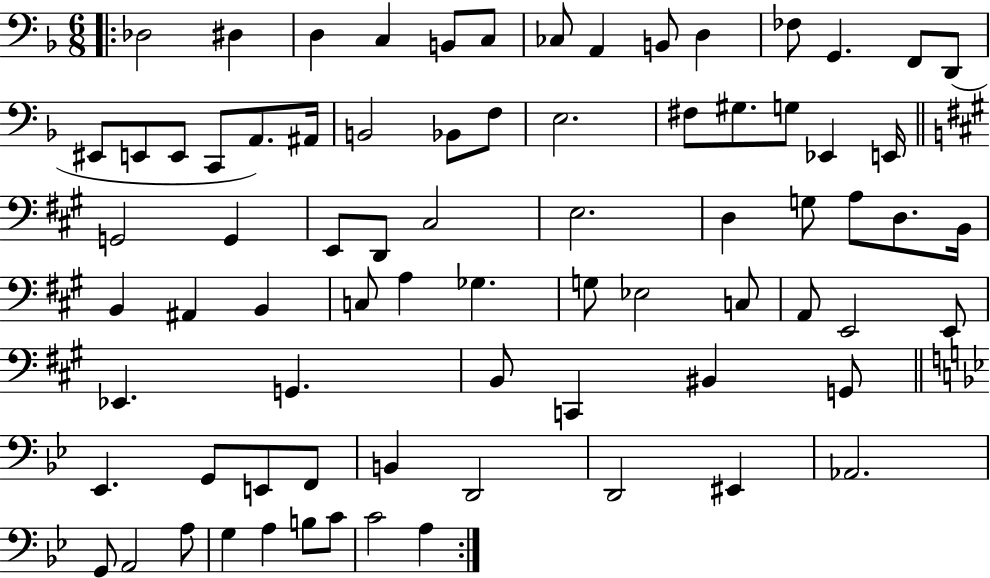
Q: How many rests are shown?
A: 0